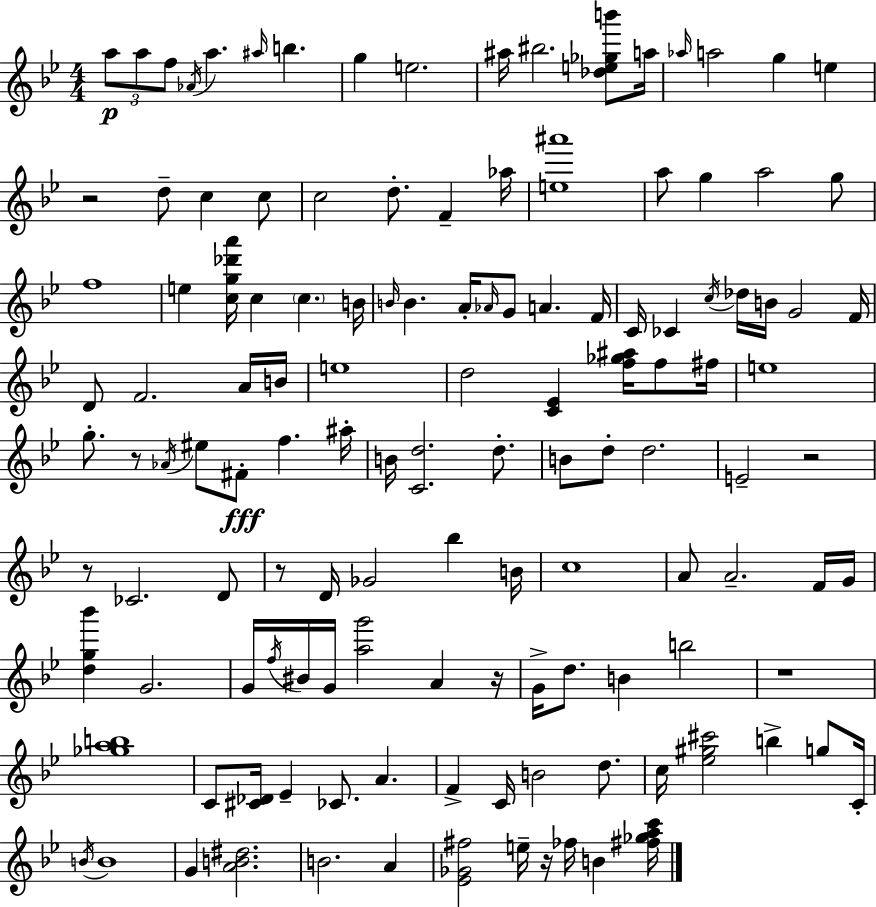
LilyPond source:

{
  \clef treble
  \numericTimeSignature
  \time 4/4
  \key g \minor
  \tuplet 3/2 { a''8\p a''8 f''8 } \acciaccatura { aes'16 } a''4. \grace { ais''16 } b''4. | g''4 e''2. | ais''16 bis''2. <des'' e'' ges'' b'''>8 a''16 | \grace { aes''16 } a''2 g''4 e''4 | \break r2 d''8-- c''4 c''8 | c''2 d''8.-. f'4-- aes''16 | <e'' ais'''>1 | a''8 g''4 a''2 g''8 | \break f''1 | e''4 <c'' g'' des''' a'''>16 c''4 \parenthesize c''4. b'16 | \grace { b'16 } b'4. a'16-. \grace { aes'16 } g'8 a'4. f'16 | c'16 ces'4 \acciaccatura { c''16 } des''16 b'16 g'2 f'16 | \break d'8 f'2. a'16 b'16 | e''1 | d''2 <c' ees'>4 <f'' ges'' ais''>16 f''8 fis''16 | e''1 | \break g''8.-. r8 \acciaccatura { aes'16 } eis''8 fis'8-.\fff f''4. ais''16-. | b'16 <c' d''>2. d''8.-. | b'8 d''8-. d''2. | e'2-- r2 | \break r8 ces'2. d'8 | r8 d'16 ges'2 bes''4 b'16 | c''1 | a'8 a'2.-- f'16 g'16 | \break <d'' g'' bes'''>4 g'2. | g'16 \acciaccatura { f''16 } bis'16 g'16 <a'' g'''>2 a'4 r16 | g'16-> d''8. b'4 b''2 | r1 | \break <ges'' a'' b''>1 | c'8 <cis' des'>16 ees'4-- ces'8. a'4. | f'4-> c'16 b'2 d''8. | c''16 <ees'' gis'' cis'''>2 b''4-> g''8 c'16-. | \break \acciaccatura { b'16 } b'1 | g'4 <a' b' dis''>2. | b'2. a'4 | <ees' ges' fis''>2 e''16-- r16 fes''16 b'4 <fis'' ges'' a'' c'''>16 | \break \bar "|."
}